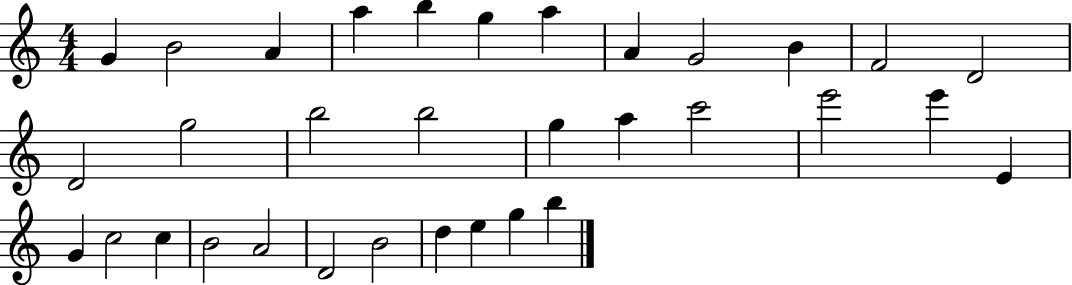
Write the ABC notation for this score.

X:1
T:
M:4/4
L:1/8
K:C
G2 B4 A2 | a2 b2 g2 a2 | A2 G4 B2 | F4 D4 |
D4 g4 | b4 b4 | g2 a2 c'4 | e'4 e'2 E2 |
G2 c4 c2 | B4 A4 | D4 B4 | d2 e2 g2 b2 |]